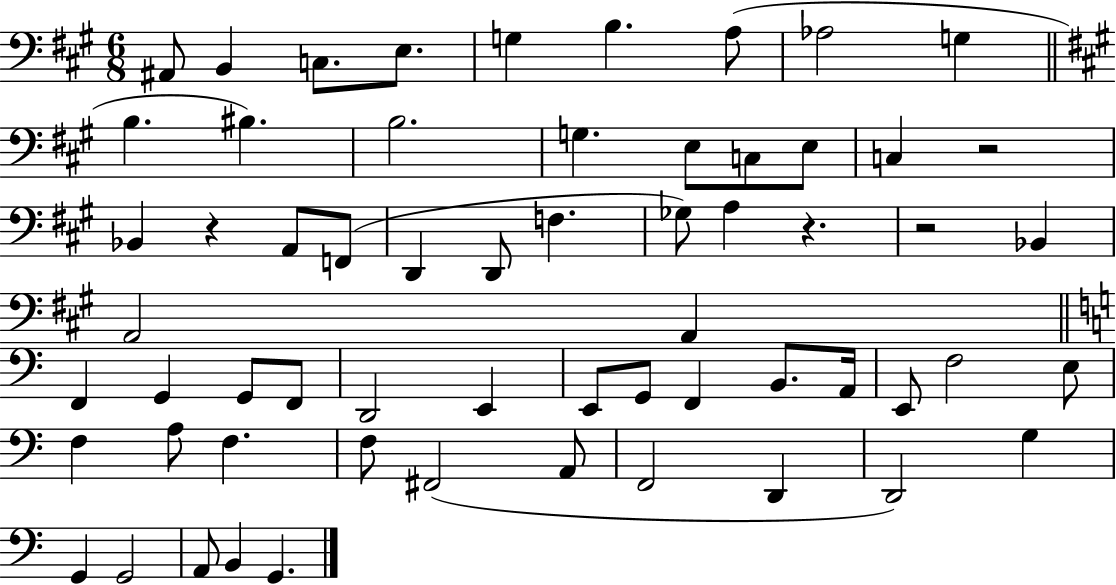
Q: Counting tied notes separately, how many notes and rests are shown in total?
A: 61